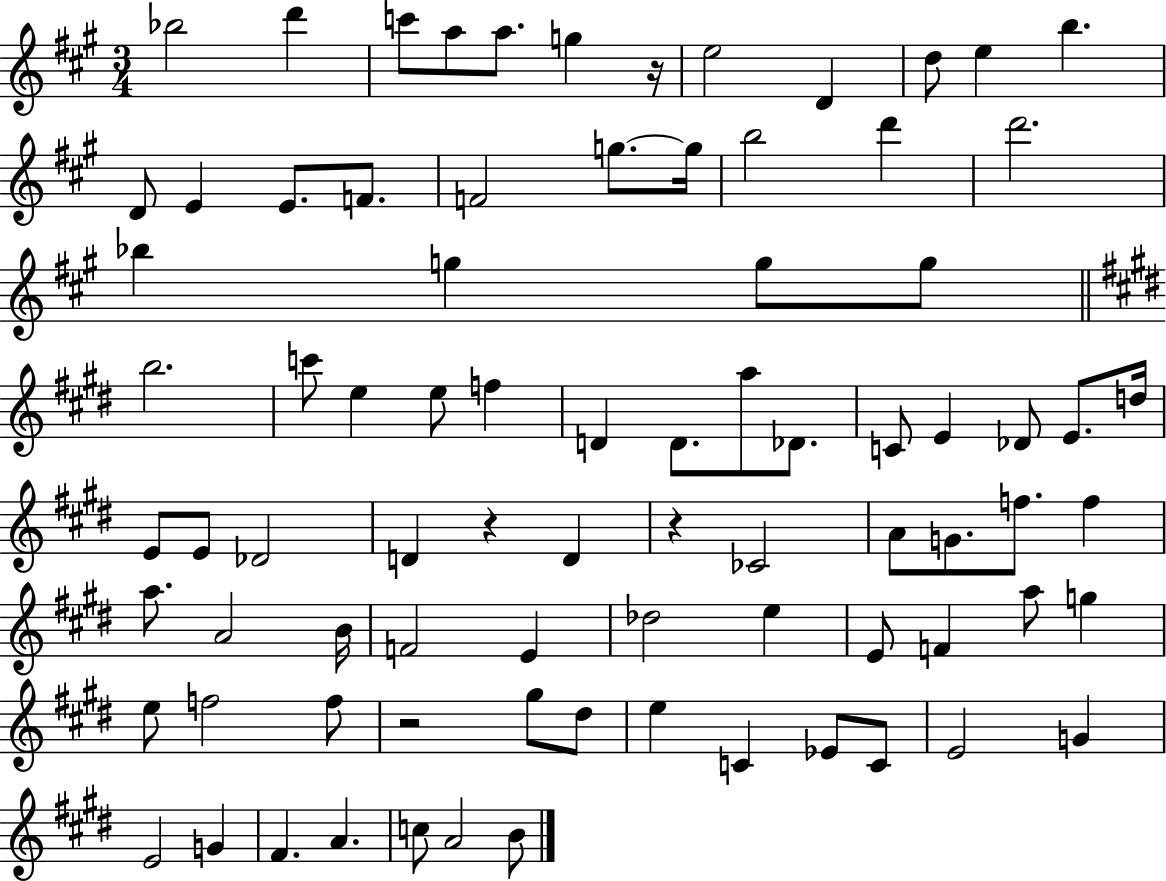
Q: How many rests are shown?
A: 4